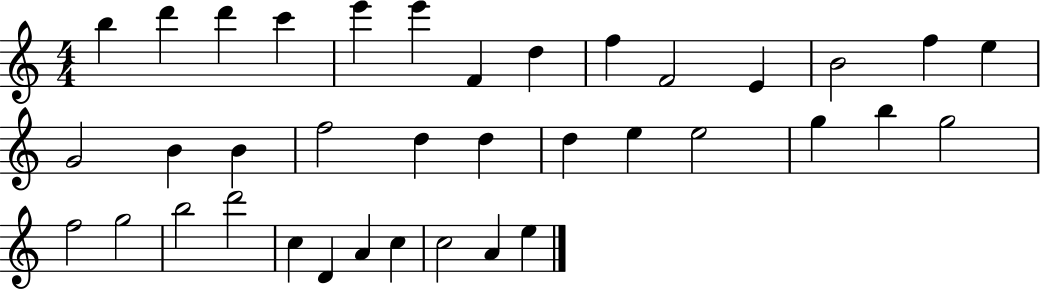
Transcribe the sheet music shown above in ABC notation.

X:1
T:
M:4/4
L:1/8
K:C
b2 d'2 d'2 c'2 | e'2 e'2 F2 d2 | f2 F4 E2 | B4 f2 e2 |
G4 B2 B2 | f4 d2 d2 | d2 e2 e4 | g2 b2 g4 |
f4 g4 | b4 d'4 | c2 D2 A2 c2 | c4 A2 e2 |]